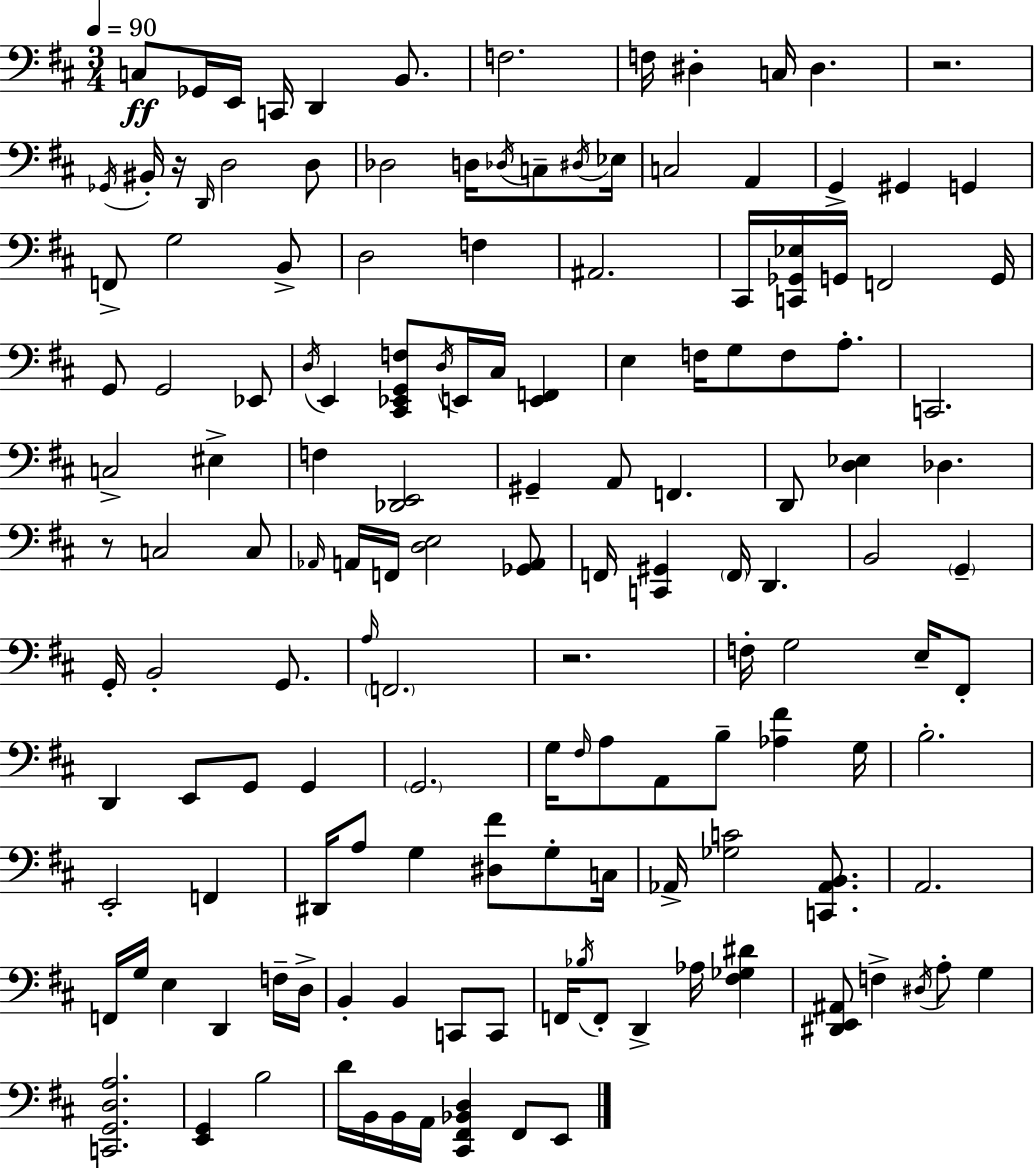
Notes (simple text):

C3/e Gb2/s E2/s C2/s D2/q B2/e. F3/h. F3/s D#3/q C3/s D#3/q. R/h. {Gb2/s} B#2/s R/s {D2/s} D3/h D3/e Db3/h D3/s {Db3/s} C3/e {D#3/s} Eb3/s C3/h A2/q G2/q G#2/q G2/q F2/e G3/h B2/e D3/h F3/q A#2/h. C#2/s [C2,Gb2,Eb3]/s G2/s F2/h G2/s G2/e G2/h Eb2/e {D3/s} E2/q [C#2,Eb2,G2,F3]/e {D3/s} E2/s C#3/s [E2,F2]/q E3/q F3/s G3/e F3/e A3/e. C2/h. C3/h E#3/q F3/q [Db2,E2]/h G#2/q A2/e F2/q. D2/e [D3,Eb3]/q Db3/q. R/e C3/h C3/e {Ab2/s} A2/s F2/s [D3,E3]/h [Gb2,A2]/e F2/s [C2,G#2]/q F2/s D2/q. B2/h G2/q G2/s B2/h G2/e. {A3/s} F2/h. R/h. F3/s G3/h E3/s F#2/e D2/q E2/e G2/e G2/q G2/h. G3/s {F#3/s} A3/e A2/e B3/e [Ab3,F#4]/q G3/s B3/h. E2/h F2/q D#2/s A3/e G3/q [D#3,F#4]/e G3/e C3/s Ab2/s [Gb3,C4]/h [C2,Ab2,B2]/e. A2/h. F2/s G3/s E3/q D2/q F3/s D3/s B2/q B2/q C2/e C2/e F2/s {Bb3/s} F2/e D2/q Ab3/s [F#3,Gb3,D#4]/q [D#2,E2,A#2]/e F3/q {D#3/s} A3/e G3/q [C2,G2,D3,A3]/h. [E2,G2]/q B3/h D4/s B2/s B2/s A2/s [C#2,F#2,Bb2,D3]/q F#2/e E2/e